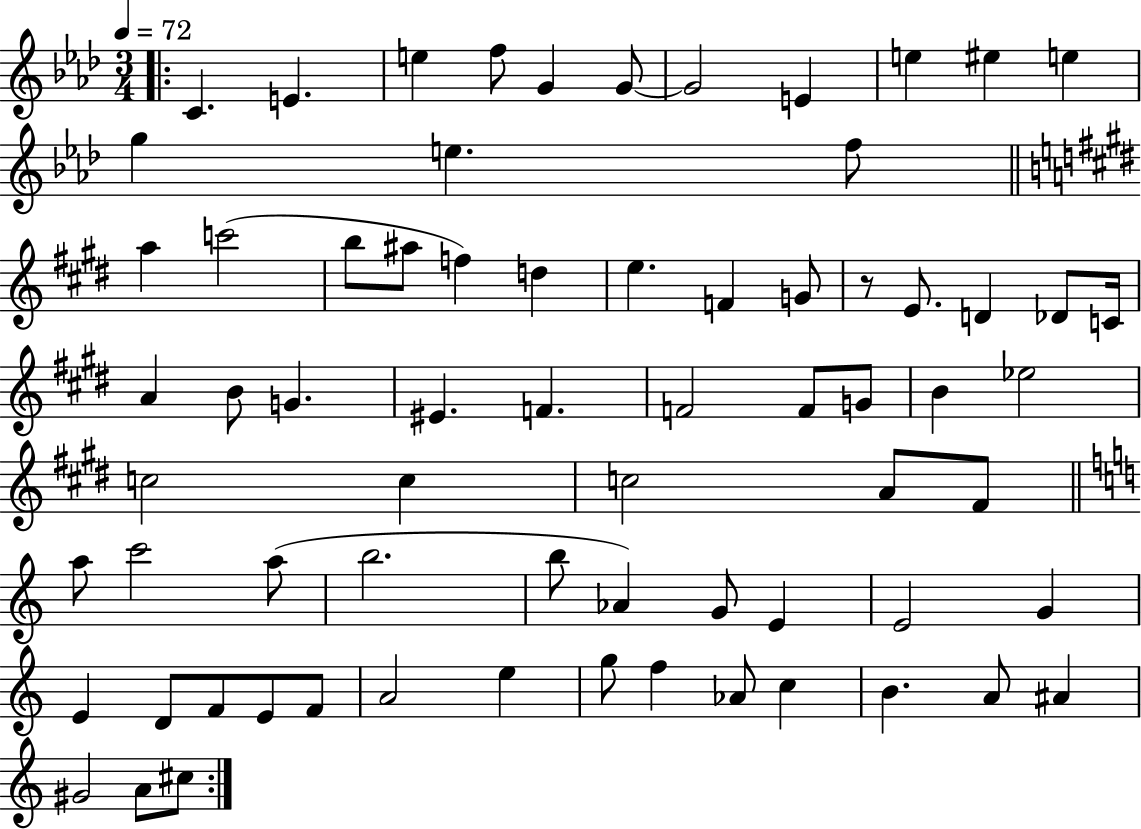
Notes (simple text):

C4/q. E4/q. E5/q F5/e G4/q G4/e G4/h E4/q E5/q E#5/q E5/q G5/q E5/q. F5/e A5/q C6/h B5/e A#5/e F5/q D5/q E5/q. F4/q G4/e R/e E4/e. D4/q Db4/e C4/s A4/q B4/e G4/q. E#4/q. F4/q. F4/h F4/e G4/e B4/q Eb5/h C5/h C5/q C5/h A4/e F#4/e A5/e C6/h A5/e B5/h. B5/e Ab4/q G4/e E4/q E4/h G4/q E4/q D4/e F4/e E4/e F4/e A4/h E5/q G5/e F5/q Ab4/e C5/q B4/q. A4/e A#4/q G#4/h A4/e C#5/e